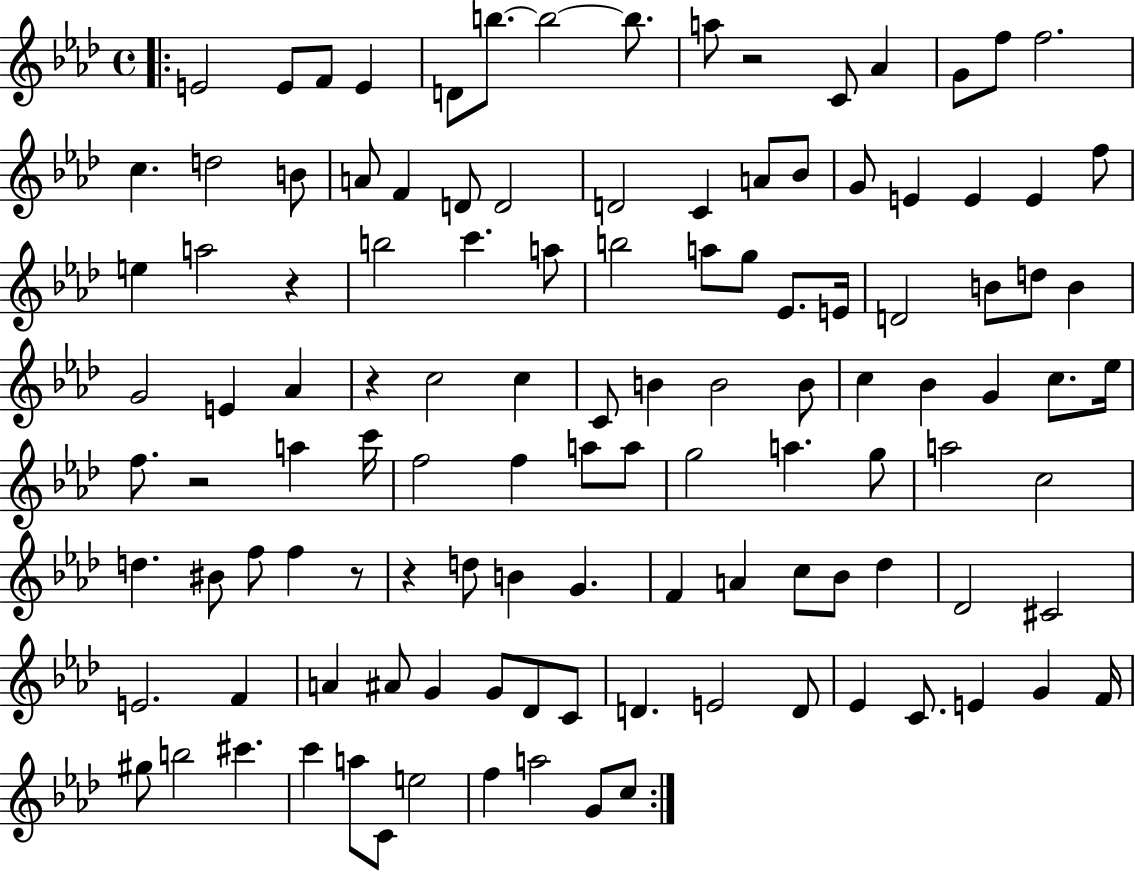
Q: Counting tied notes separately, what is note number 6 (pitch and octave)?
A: B5